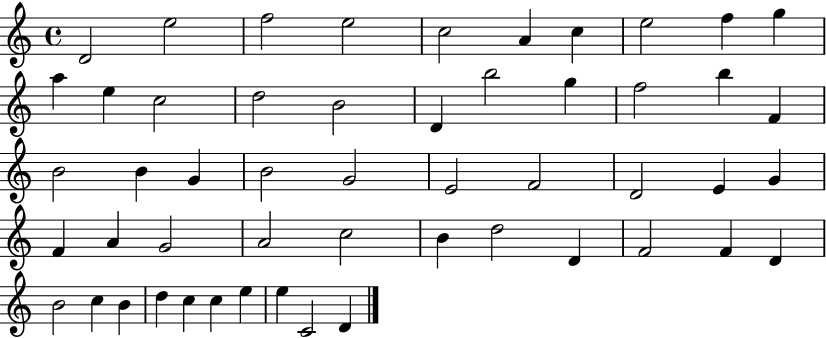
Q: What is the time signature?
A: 4/4